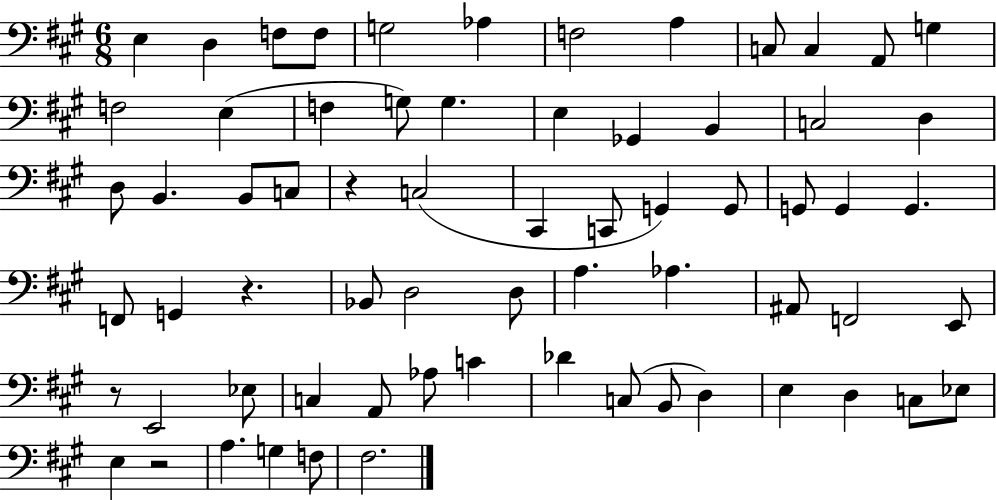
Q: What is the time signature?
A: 6/8